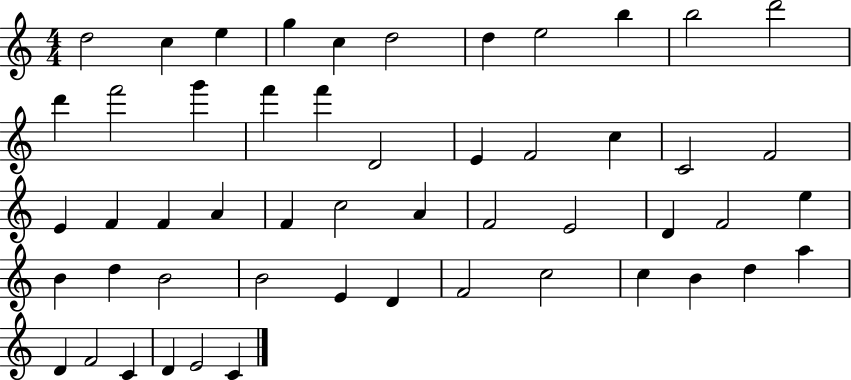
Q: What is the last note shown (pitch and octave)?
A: C4